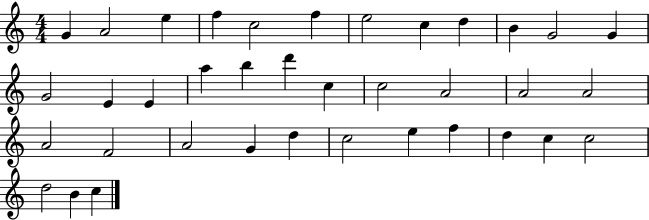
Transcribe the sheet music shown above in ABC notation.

X:1
T:
M:4/4
L:1/8
K:C
G2 A4 e2 | f2 c4 f2 | e4 c2 d2 | B2 G4 G2 |
G4 E2 E2 | a2 b2 d'2 c2 | c4 A4 | A4 A4 |
A4 F4 | A4 G2 d2 | c4 e2 f2 | d2 c2 c4 |
d4 B2 c2 |]